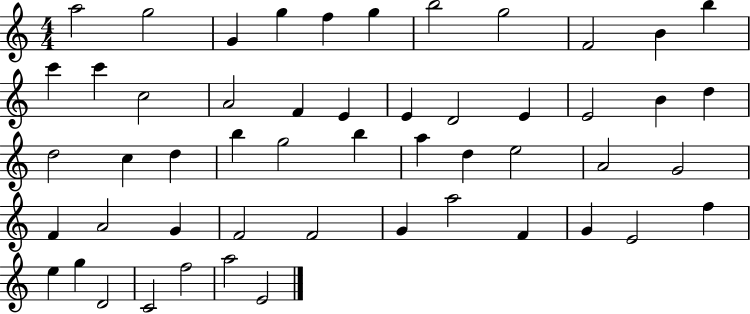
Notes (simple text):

A5/h G5/h G4/q G5/q F5/q G5/q B5/h G5/h F4/h B4/q B5/q C6/q C6/q C5/h A4/h F4/q E4/q E4/q D4/h E4/q E4/h B4/q D5/q D5/h C5/q D5/q B5/q G5/h B5/q A5/q D5/q E5/h A4/h G4/h F4/q A4/h G4/q F4/h F4/h G4/q A5/h F4/q G4/q E4/h F5/q E5/q G5/q D4/h C4/h F5/h A5/h E4/h